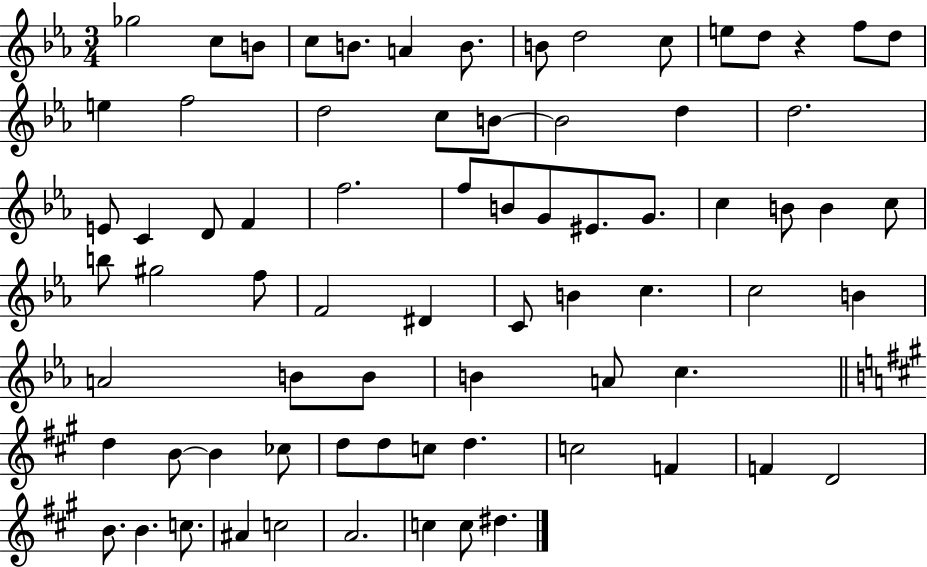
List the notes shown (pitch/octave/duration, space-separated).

Gb5/h C5/e B4/e C5/e B4/e. A4/q B4/e. B4/e D5/h C5/e E5/e D5/e R/q F5/e D5/e E5/q F5/h D5/h C5/e B4/e B4/h D5/q D5/h. E4/e C4/q D4/e F4/q F5/h. F5/e B4/e G4/e E#4/e. G4/e. C5/q B4/e B4/q C5/e B5/e G#5/h F5/e F4/h D#4/q C4/e B4/q C5/q. C5/h B4/q A4/h B4/e B4/e B4/q A4/e C5/q. D5/q B4/e B4/q Cb5/e D5/e D5/e C5/e D5/q. C5/h F4/q F4/q D4/h B4/e. B4/q. C5/e. A#4/q C5/h A4/h. C5/q C5/e D#5/q.